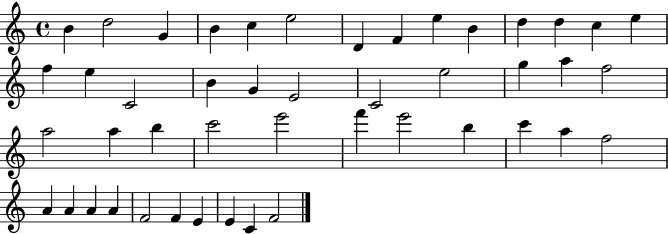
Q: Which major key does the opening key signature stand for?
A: C major